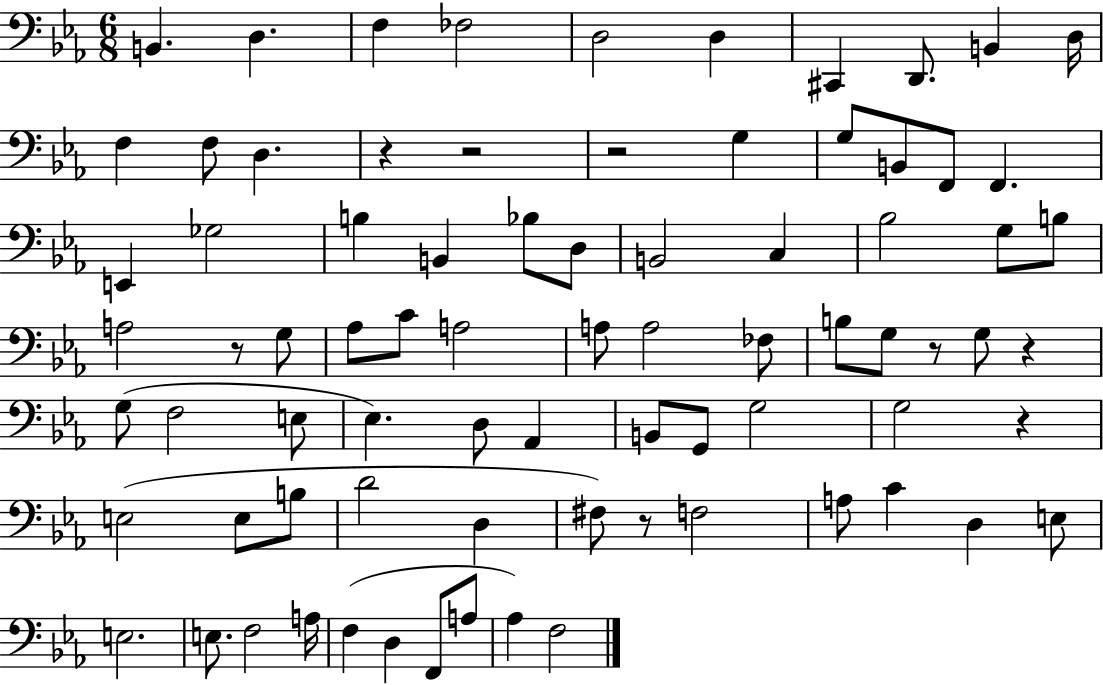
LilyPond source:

{
  \clef bass
  \numericTimeSignature
  \time 6/8
  \key ees \major
  b,4. d4. | f4 fes2 | d2 d4 | cis,4 d,8. b,4 d16 | \break f4 f8 d4. | r4 r2 | r2 g4 | g8 b,8 f,8 f,4. | \break e,4 ges2 | b4 b,4 bes8 d8 | b,2 c4 | bes2 g8 b8 | \break a2 r8 g8 | aes8 c'8 a2 | a8 a2 fes8 | b8 g8 r8 g8 r4 | \break g8( f2 e8 | ees4.) d8 aes,4 | b,8 g,8 g2 | g2 r4 | \break e2( e8 b8 | d'2 d4 | fis8) r8 f2 | a8 c'4 d4 e8 | \break e2. | e8. f2 a16 | f4( d4 f,8 a8 | aes4) f2 | \break \bar "|."
}